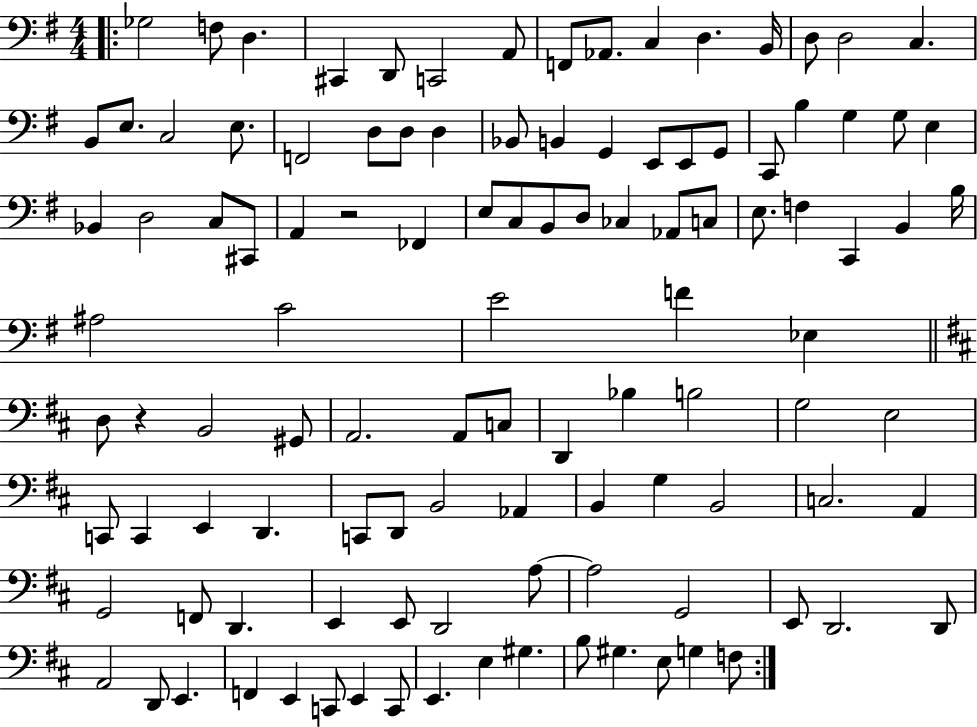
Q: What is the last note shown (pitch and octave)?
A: F3